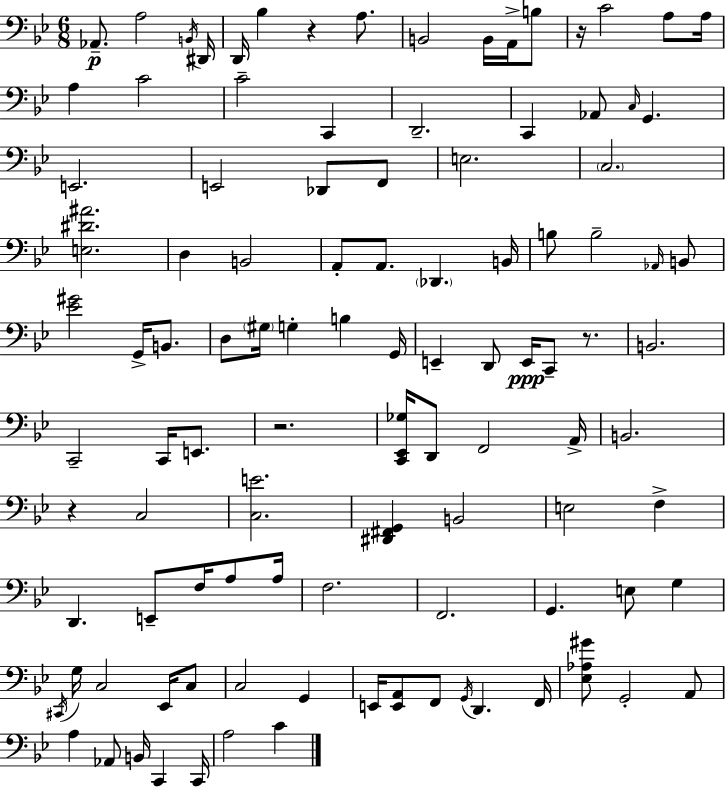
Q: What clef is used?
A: bass